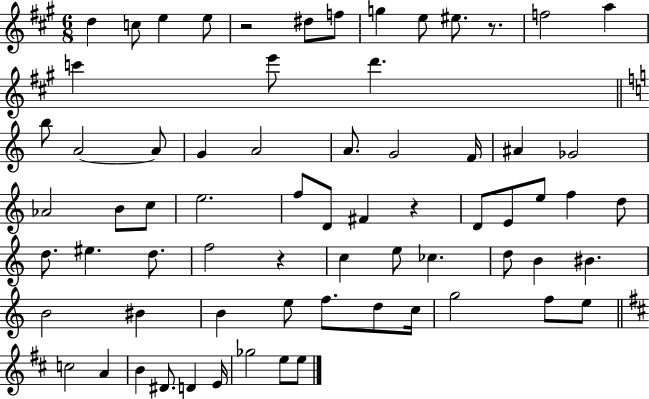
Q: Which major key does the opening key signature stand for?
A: A major